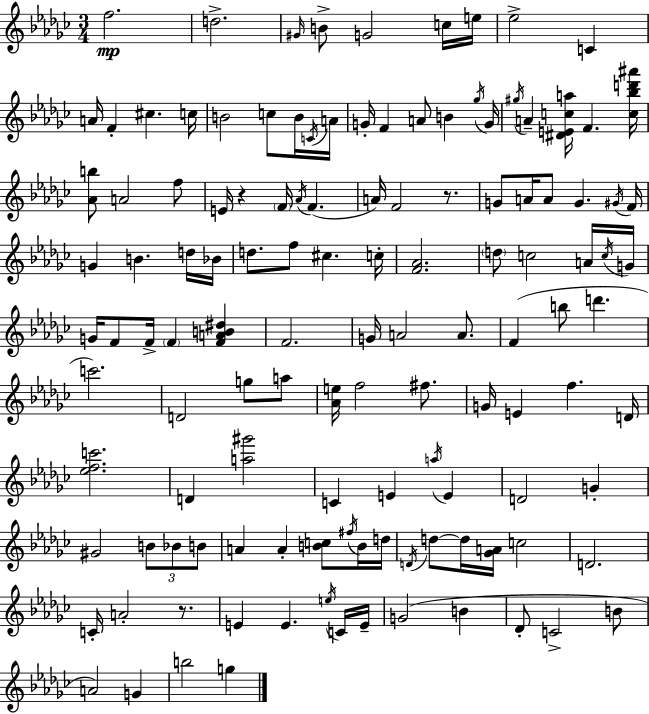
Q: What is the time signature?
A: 3/4